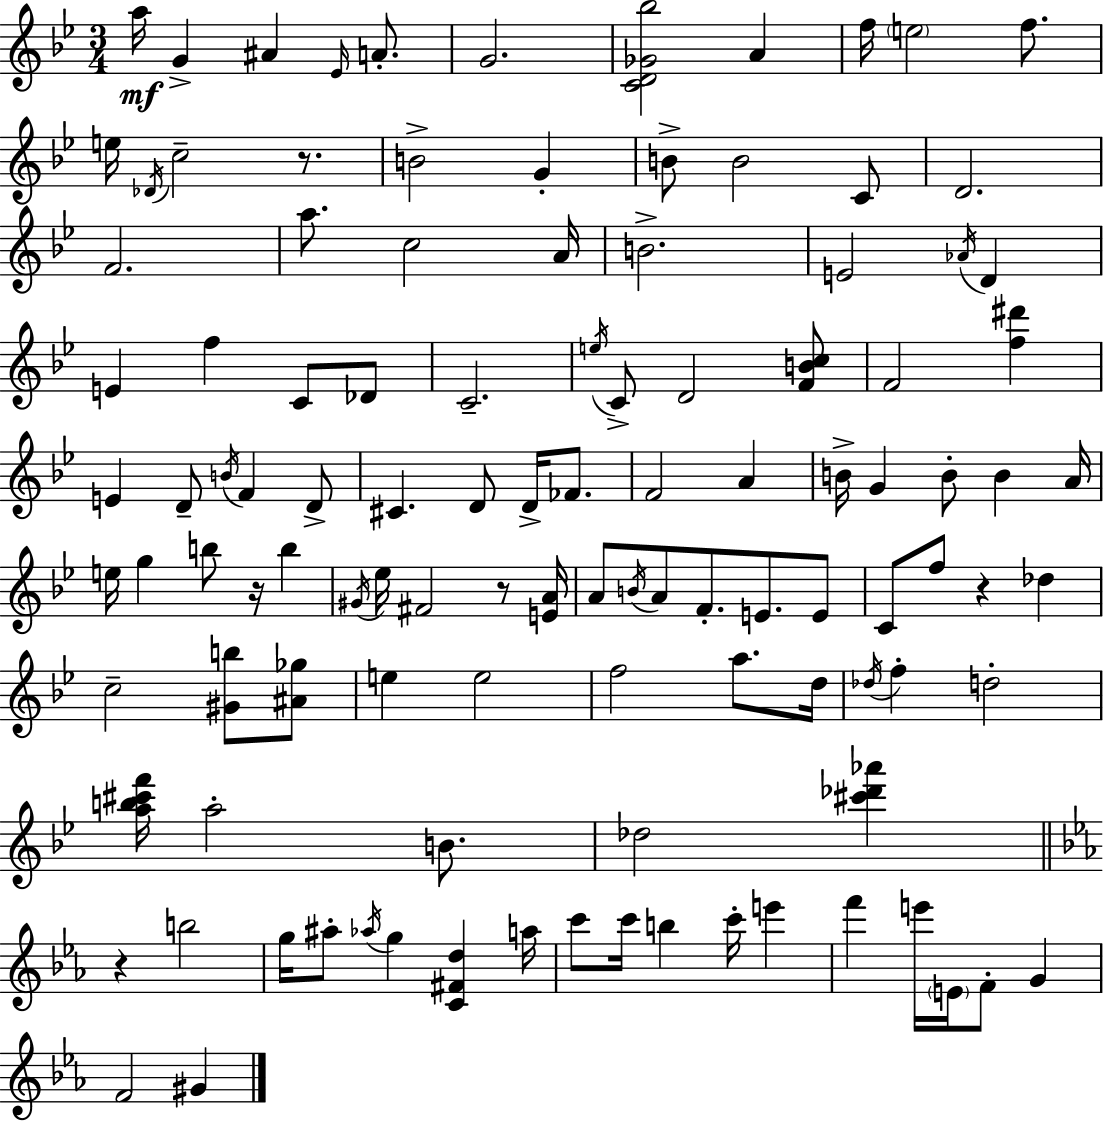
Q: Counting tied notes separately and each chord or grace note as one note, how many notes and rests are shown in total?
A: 112